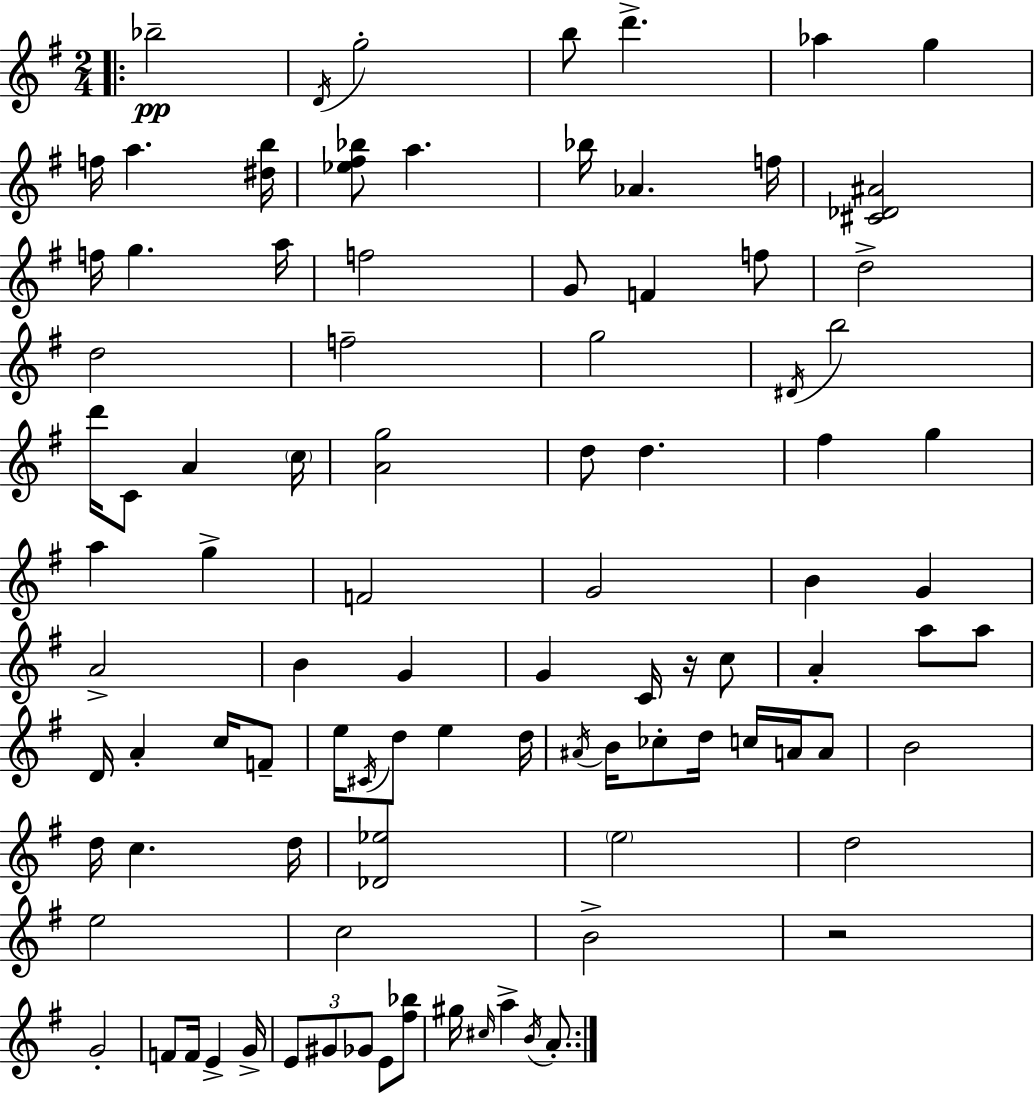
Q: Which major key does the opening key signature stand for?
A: G major